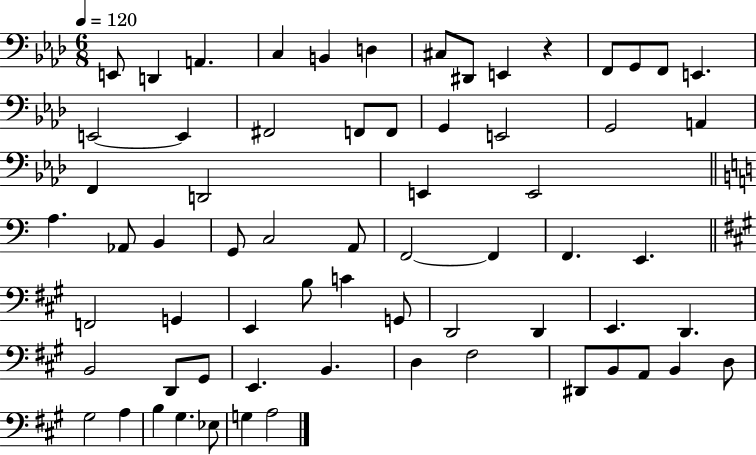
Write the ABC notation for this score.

X:1
T:
M:6/8
L:1/8
Q:1/4=120
K:Ab clef=bass
=E,, =D,,2 =A,,3 | C,2 =B,,2 =D,2 | ^C, ^D,, =E,,2 z2 | F,, G,, F,, =E,,3 |
=E,,4- =E,,2 | ^F,,4 =F,, =F,, | G,,2 =E,,4 | G,,4 =A,,2 |
F,,2 =D,,4 | =E,,2 =E,,4 ||
K:Am clef=bass
A,3 _A,, B,,2 | G,, C,4 A,, | F,,4- F,,2 | F,,3 E,,3 ||
K:A clef=bass
=F,,4 =G,,2 | E,,2 B, =C2 =G,, | D,,4 D,,2 | E,,3 D,,3 |
B,,4 D,, G,, | E,,3 B,,3 | D,2 F,4 | ^D,, B,, A,, B,,2 =D, |
G,4 A,2 | B,2 G,3 _E, | =G,2 A,4 |]